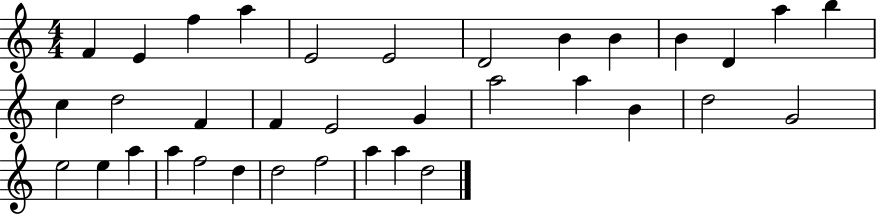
X:1
T:
M:4/4
L:1/8
K:C
F2 E2 f2 a2 | E4 E4 | D4 B2 B2 | B2 D2 a2 b2 |
c2 d4 F2 | F2 E4 G2 | a4 a2 B2 | d4 G4 |
e4 e2 a2 | a2 f4 d2 | d4 f4 | a2 a2 d4 |]